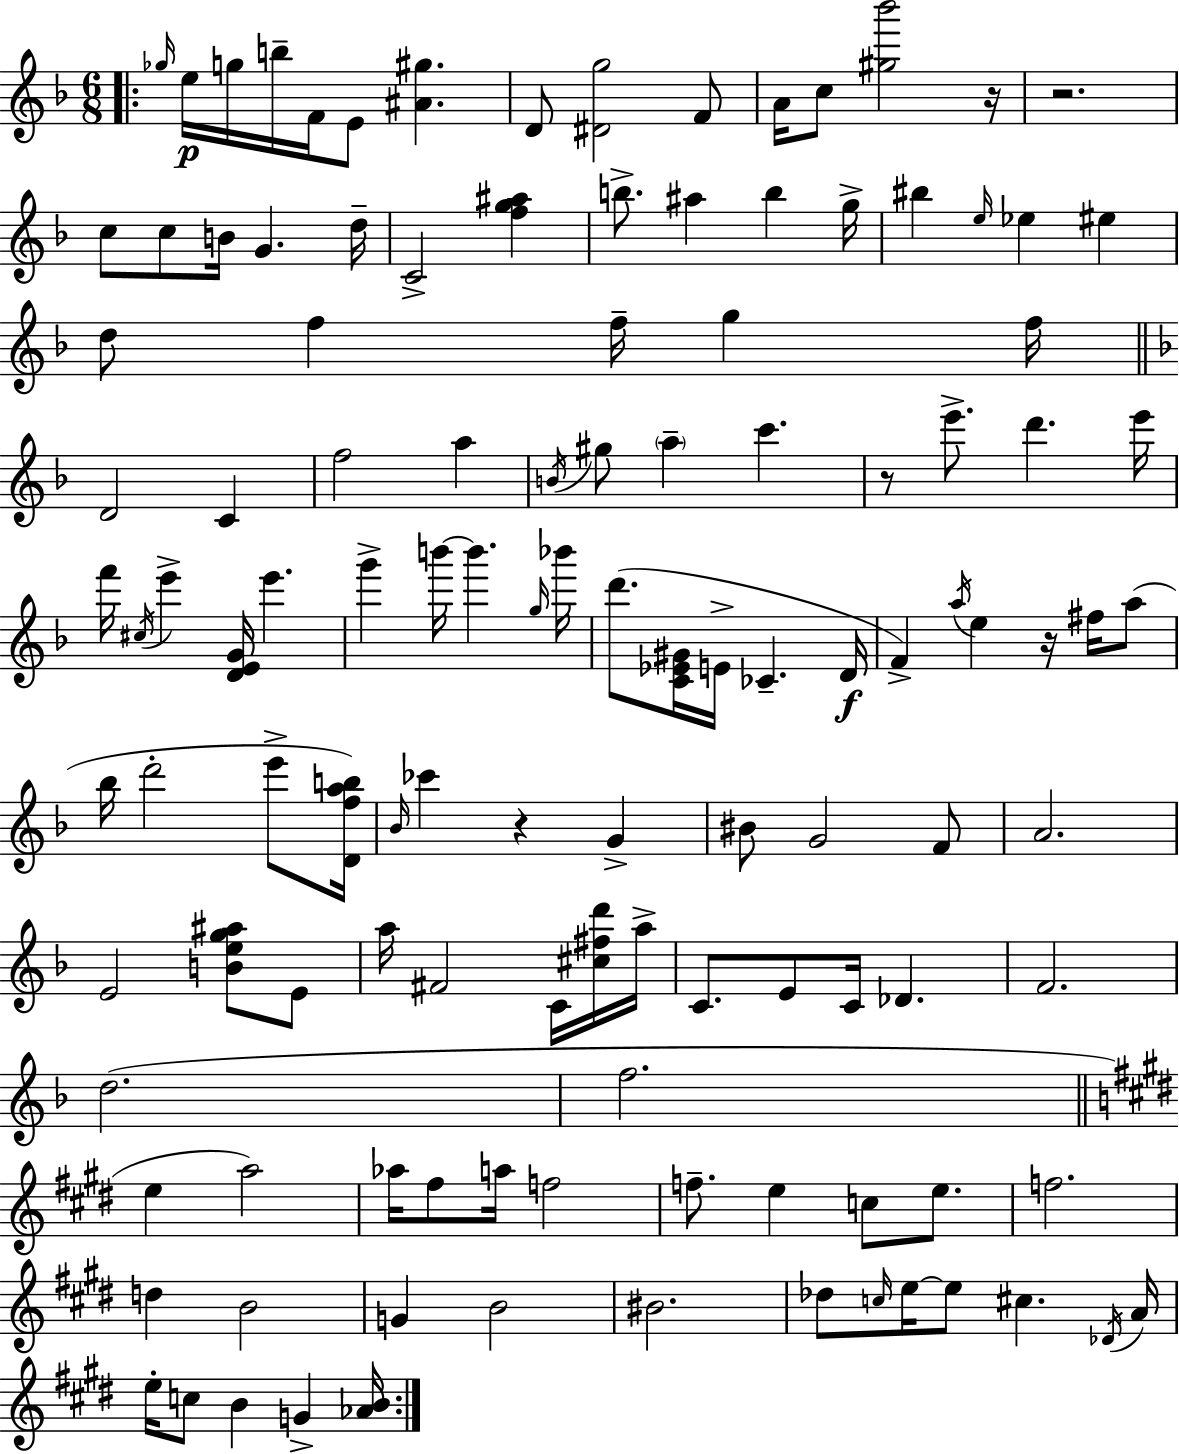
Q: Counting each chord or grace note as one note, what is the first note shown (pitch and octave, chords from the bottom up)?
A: Gb5